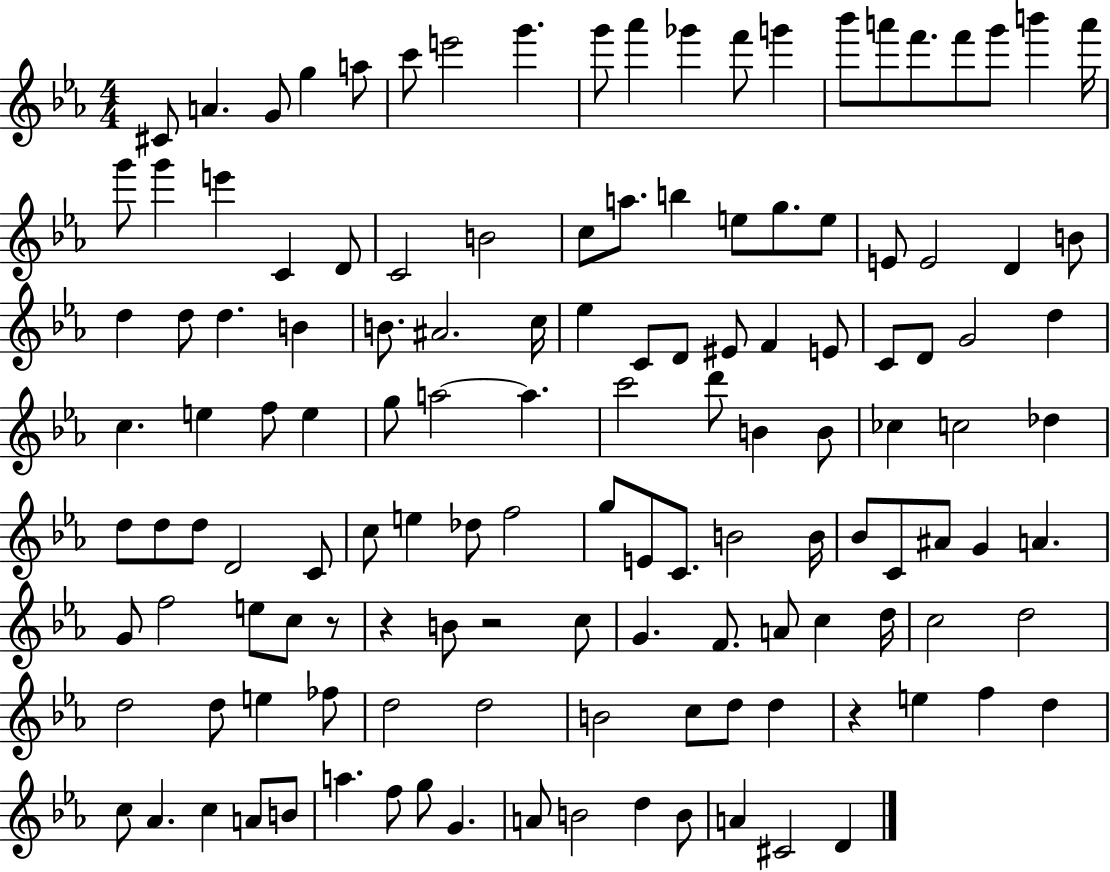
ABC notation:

X:1
T:
M:4/4
L:1/8
K:Eb
^C =A3 G g2 =a | c' =e'4 g'3 | g' a'2 _g'2 f' =g'2 | b' =a' f'3/2 f' g' =b'2 =a'/2 |
g' g'2 =e'2 C2 D | C4 =B4 | c =a3/2 =b2 =e g3/2 =e | =E =E4 D2 =B |
d2 d d3 =B2 | =B3/2 ^A6 c/2 | e2 C D ^E F2 =E | C D G4 d2 |
c3 =e2 f =e2 | g =a4- =a3 | c'4 d' =B2 =B | _c2 =c4 _d2 |
d d d D4 C | c =e2 _d f4 | g =E C3/2 =B4 =B/2 | B C ^A G2 =A3 |
G f4 =e c z | z2 =B z4 c | G3 F3/2 =A c2 d/2 | c4 d4 |
d4 d =e2 _f | d4 d4 | =B4 c d d2 | z2 =e2 f2 d2 |
c A3 c2 =A =B | =a3 f g G3 | =A =B4 d2 =B | =A2 ^C4 D2 |]